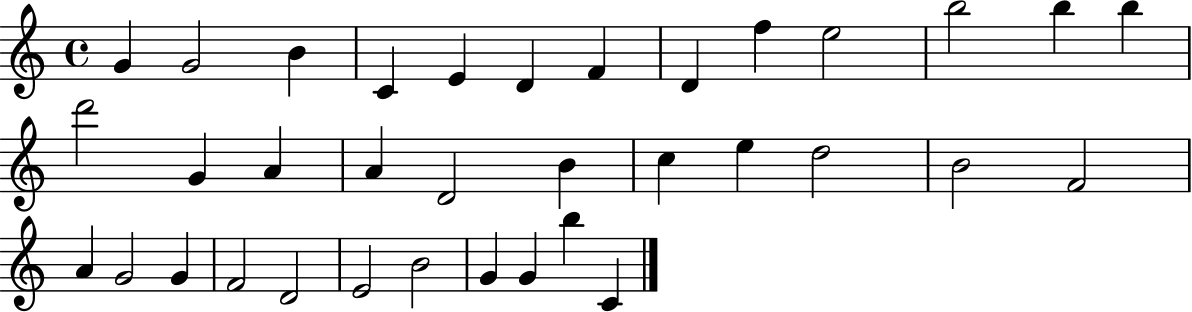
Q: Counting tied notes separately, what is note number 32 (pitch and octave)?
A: G4